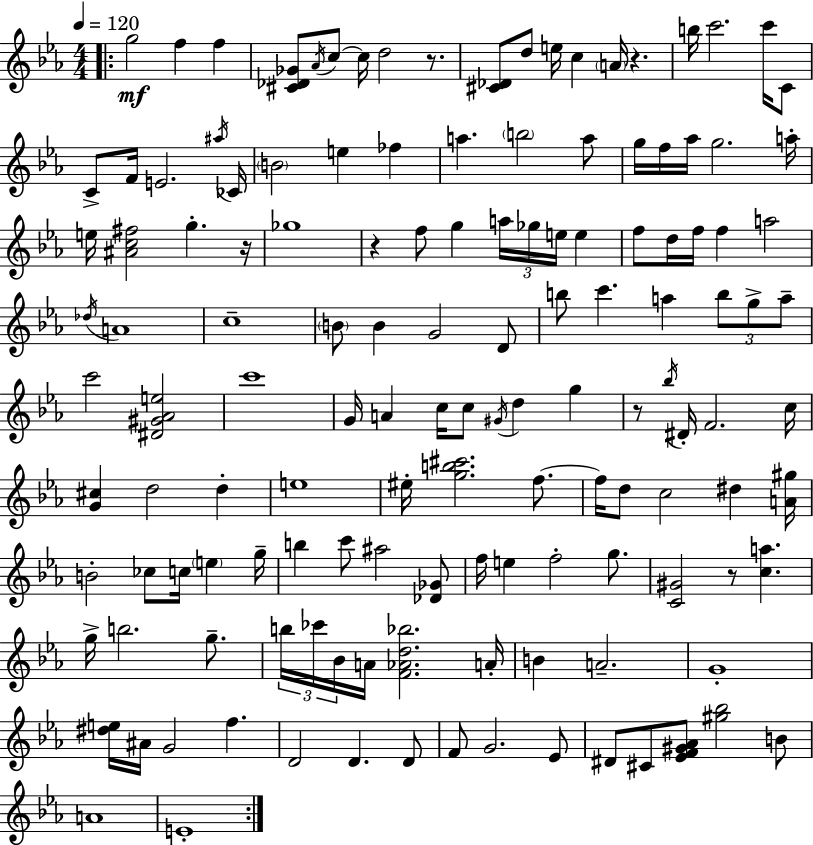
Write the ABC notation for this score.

X:1
T:
M:4/4
L:1/8
Q:1/4=120
K:Eb
|: !mf!g4 f2 f2 | [^C_D_G] {/A/2} =c- =c/2 =d4 z3/2 | [^C_D] =d =e/2 =c2 =A/2 z3 | =b/2 c'6 c'/2 C |
!accent!C F/2 =E6 {/^a/2} _C/2 | =B4 =e2 _f2 | =a3 =b4 =a | g/2 f/2 a/2 g6 .=a/2 |
=e/2 [^Ac^f]4 .g3 z/2 | _g8 | z2 f g2 (3=a/2 _g/2 =e/2 =e2 | f d/2 f/2 f2 =a4 |
{/_d/2} =A8 | !tenuto!c8 | =B =B2 G4 D | =b c'3 =a2 (3=b !accent!g !tenuto!=a |
c'4 [^D^GA=e]4 | c'8 | G/2 =A2 c/2 c {/^G/2} d2 =g2 | z {/b/2} .^D/2 F6 c/2 |
[G^c]2 d4 .d2 | =e8 | .^e/2 [g=b^c']6 f3/2- | f/2 d c4 ^d2 [=A^g]/2 |
.=B4 _c =c/2 =e2 !tenuto!g/2 | =b2 c' ^a4 [_D_G] | f/2 =e2 .f4 g3/2 | [C^G]4 z [c=a]3 |
!accent!g/2 =b6 !tenuto!g3/2 | (3=b/2 _c'/2 _B/2 =A/2 [F_Ad_b]6 .=A/2 | =B2 !tenuto!=A6 | .G8 |
[^d=e]/2 ^A/2 G4 f3 | D4 D3 D | F G6 E | ^D ^C [EF^GA] [^gb]4 =B |
=A8 | .=E8 :|